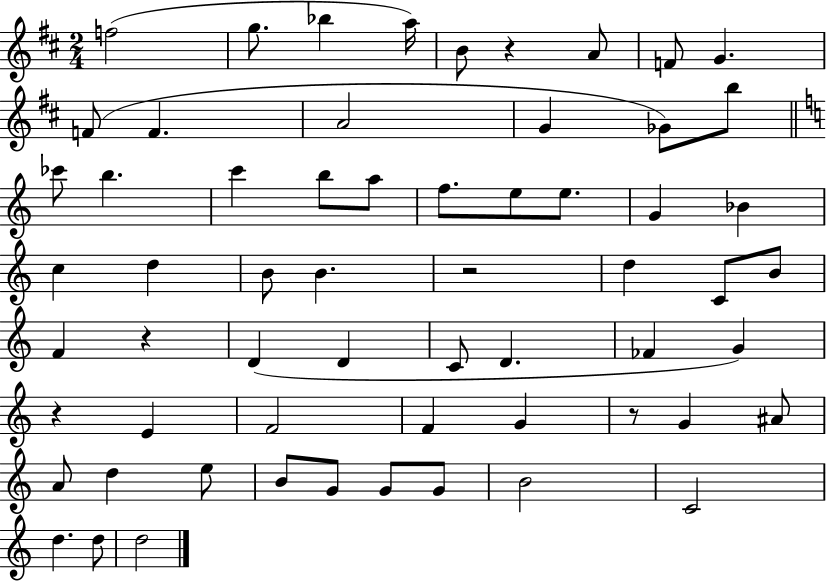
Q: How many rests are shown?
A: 5